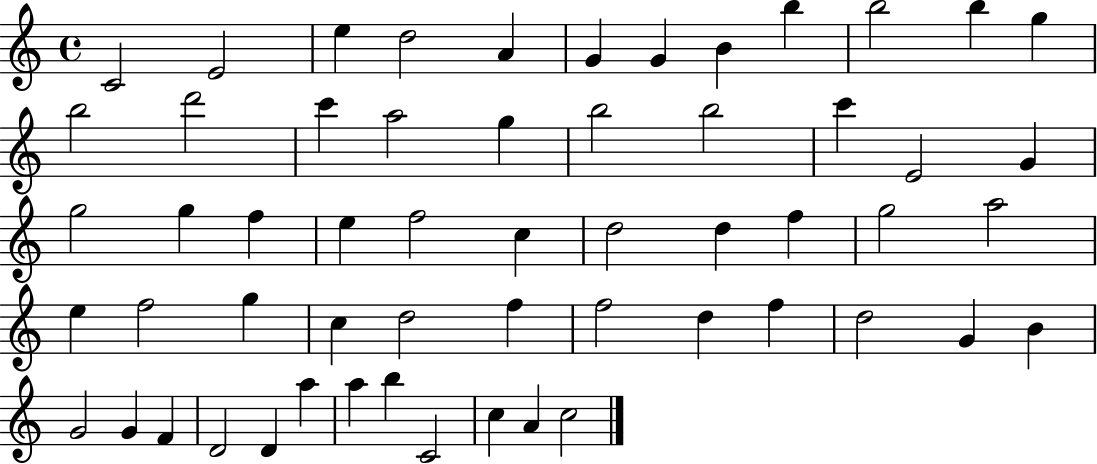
C4/h E4/h E5/q D5/h A4/q G4/q G4/q B4/q B5/q B5/h B5/q G5/q B5/h D6/h C6/q A5/h G5/q B5/h B5/h C6/q E4/h G4/q G5/h G5/q F5/q E5/q F5/h C5/q D5/h D5/q F5/q G5/h A5/h E5/q F5/h G5/q C5/q D5/h F5/q F5/h D5/q F5/q D5/h G4/q B4/q G4/h G4/q F4/q D4/h D4/q A5/q A5/q B5/q C4/h C5/q A4/q C5/h